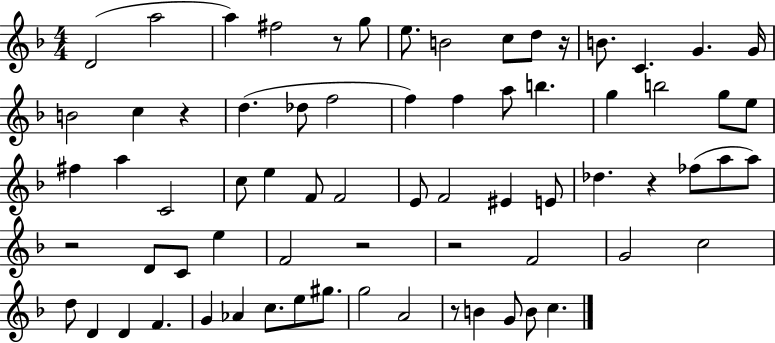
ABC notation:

X:1
T:
M:4/4
L:1/8
K:F
(D4 a4 | a2) ^f4 z g | e3/2 =B4 c d z/2 | =B3/2 C3 G3 G/2 |
=B4 c2 z2 | (d3 _d f4 | f2) f2 a =b3 | g2 =b4 g e |
^f2 a2 C4 | c e2 F F4 | E F4 ^E2 =E | _d3 z2 (_f a a) |
z4 D C e2 | F4 z4 | z4 F4 | G4 c4 |
d D2 D2 F3 | G2 _A2 c3/2 e ^g3/2 | g4 A4 | z =B2 G =B c3 |]